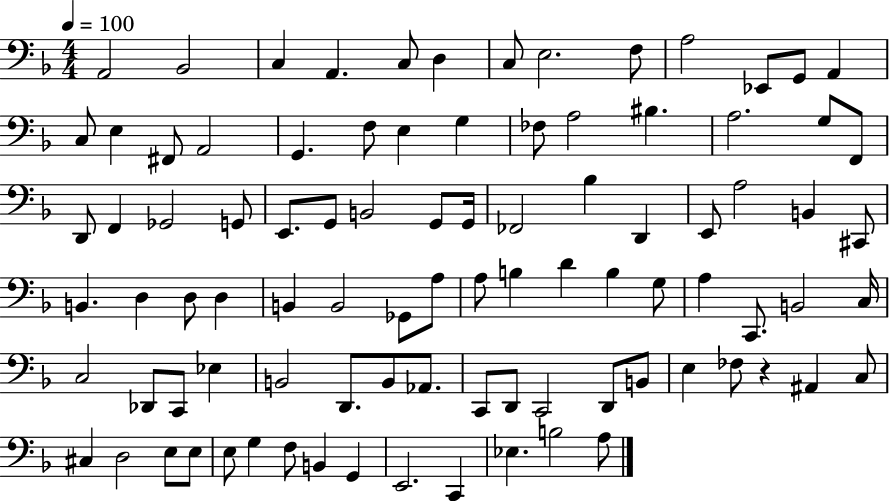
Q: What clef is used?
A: bass